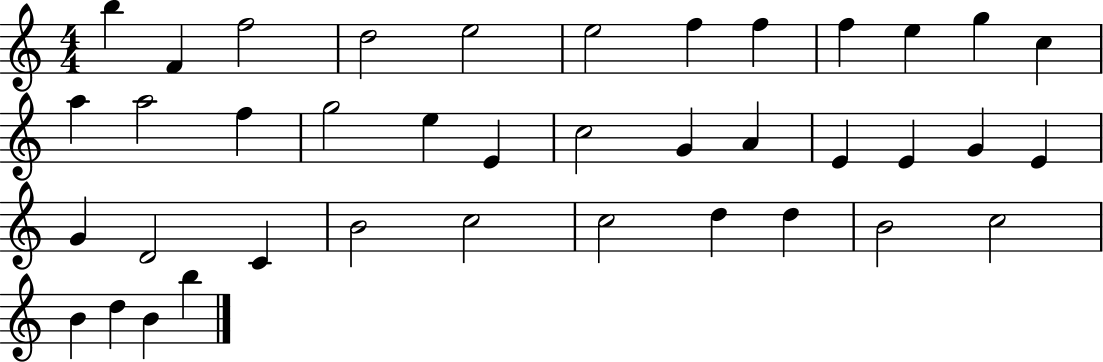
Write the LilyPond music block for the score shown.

{
  \clef treble
  \numericTimeSignature
  \time 4/4
  \key c \major
  b''4 f'4 f''2 | d''2 e''2 | e''2 f''4 f''4 | f''4 e''4 g''4 c''4 | \break a''4 a''2 f''4 | g''2 e''4 e'4 | c''2 g'4 a'4 | e'4 e'4 g'4 e'4 | \break g'4 d'2 c'4 | b'2 c''2 | c''2 d''4 d''4 | b'2 c''2 | \break b'4 d''4 b'4 b''4 | \bar "|."
}